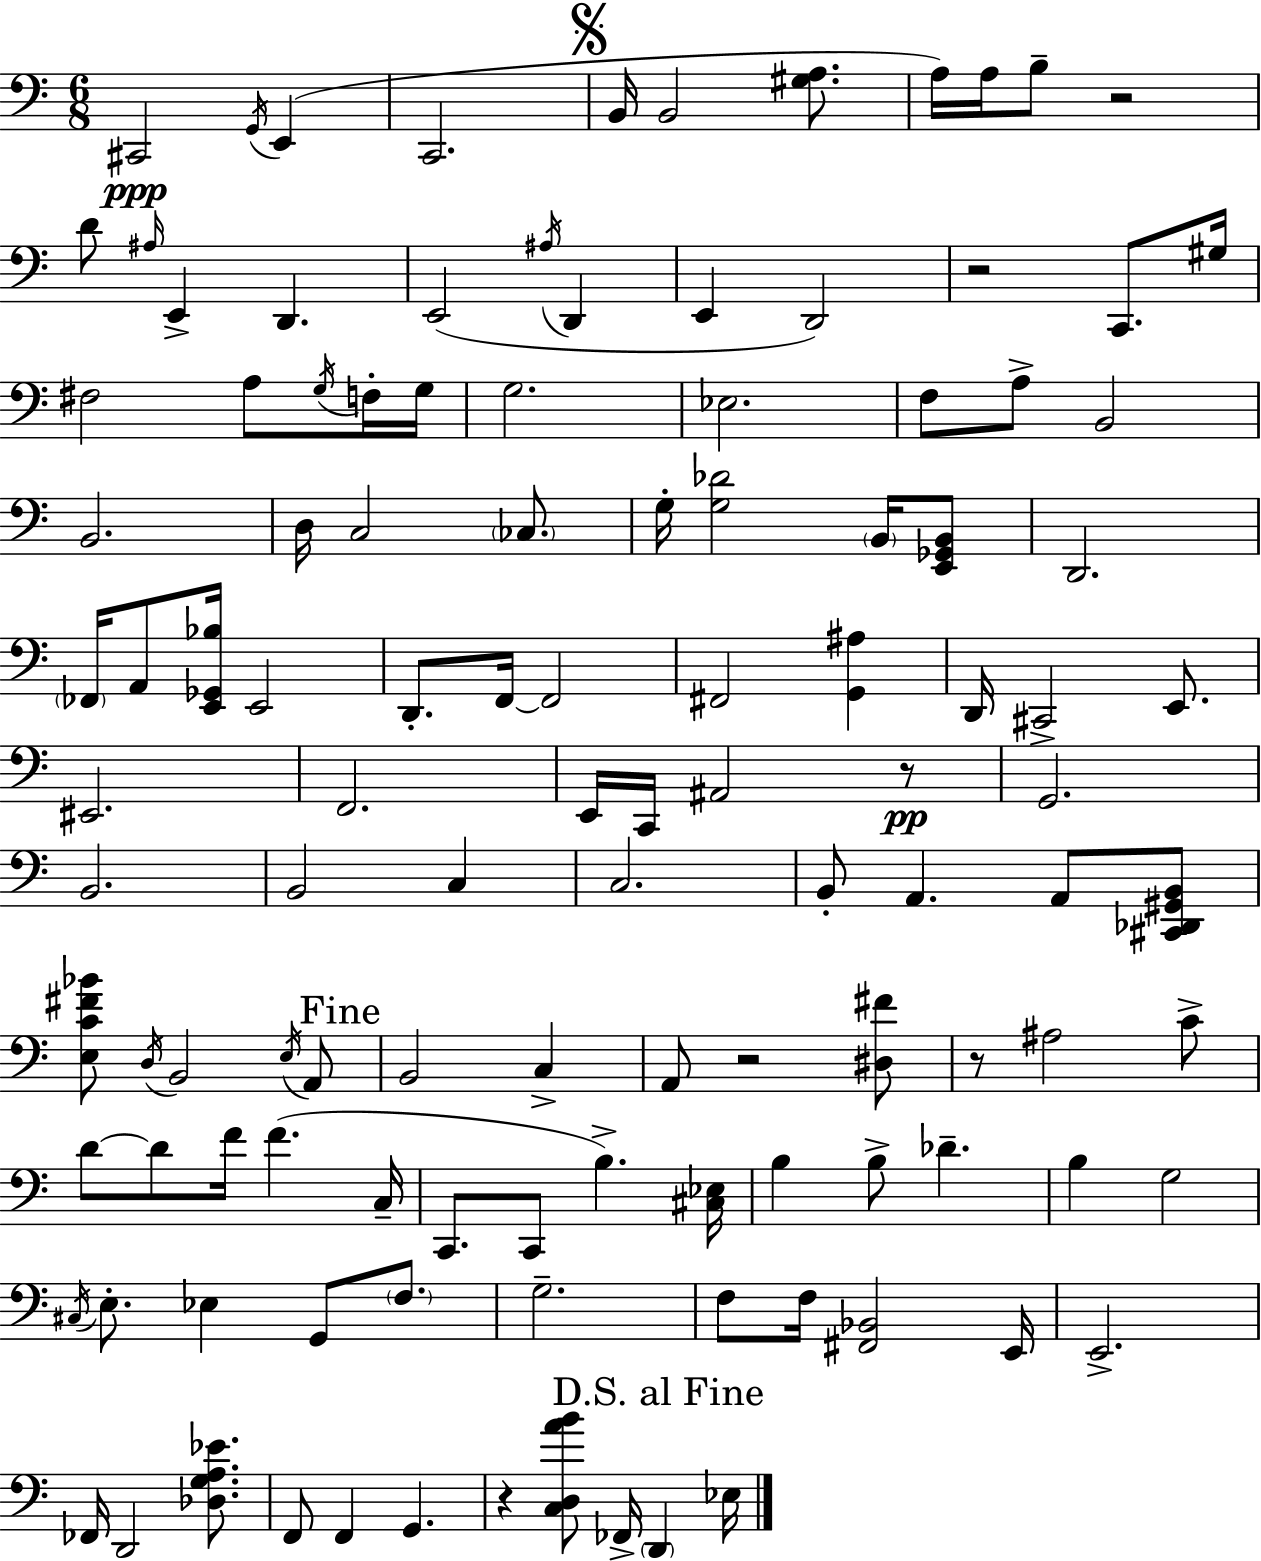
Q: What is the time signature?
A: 6/8